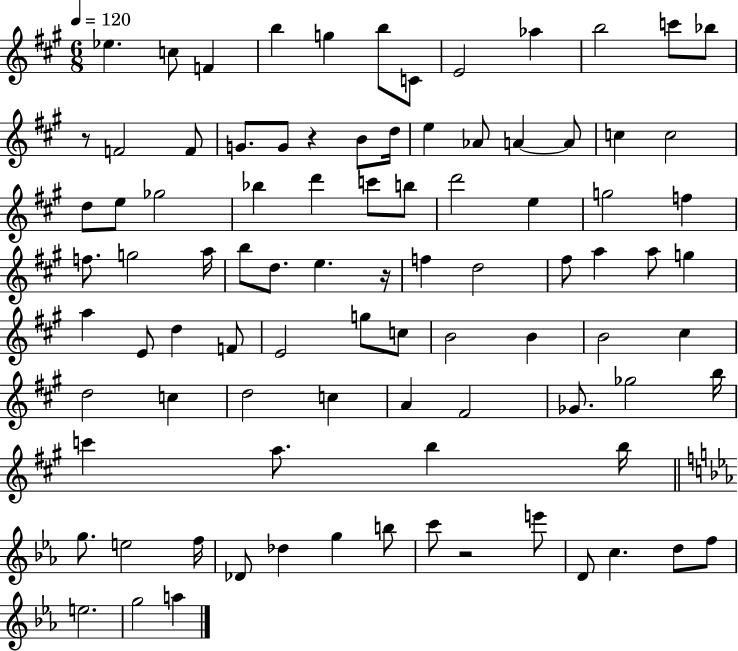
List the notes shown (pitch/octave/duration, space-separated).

Eb5/q. C5/e F4/q B5/q G5/q B5/e C4/e E4/h Ab5/q B5/h C6/e Bb5/e R/e F4/h F4/e G4/e. G4/e R/q B4/e D5/s E5/q Ab4/e A4/q A4/e C5/q C5/h D5/e E5/e Gb5/h Bb5/q D6/q C6/e B5/e D6/h E5/q G5/h F5/q F5/e. G5/h A5/s B5/e D5/e. E5/q. R/s F5/q D5/h F#5/e A5/q A5/e G5/q A5/q E4/e D5/q F4/e E4/h G5/e C5/e B4/h B4/q B4/h C#5/q D5/h C5/q D5/h C5/q A4/q F#4/h Gb4/e. Gb5/h B5/s C6/q A5/e. B5/q B5/s G5/e. E5/h F5/s Db4/e Db5/q G5/q B5/e C6/e R/h E6/e D4/e C5/q. D5/e F5/e E5/h. G5/h A5/q